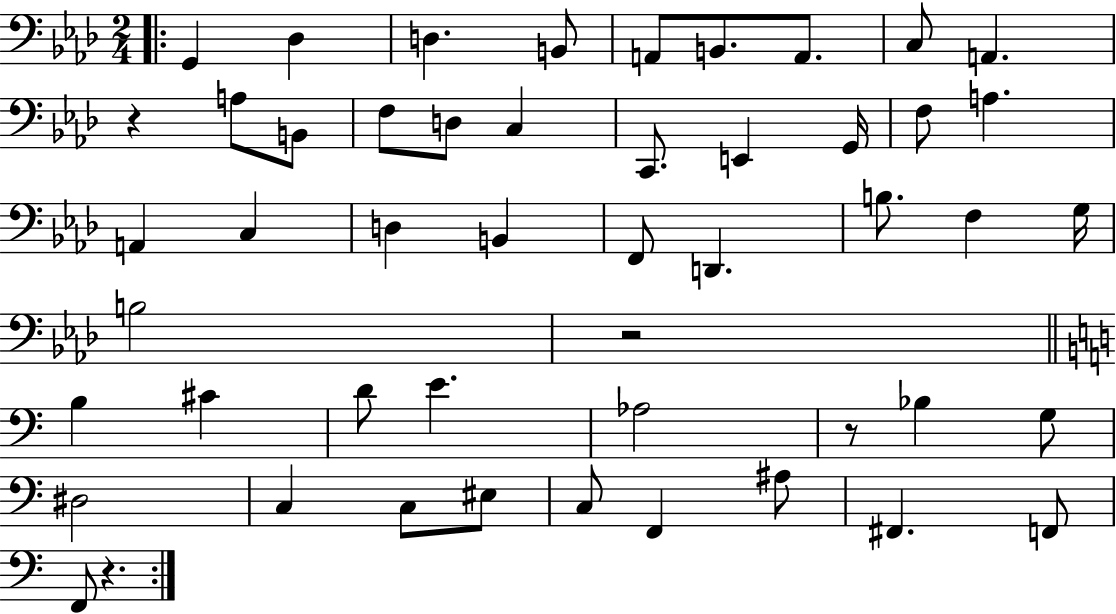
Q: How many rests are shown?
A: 4